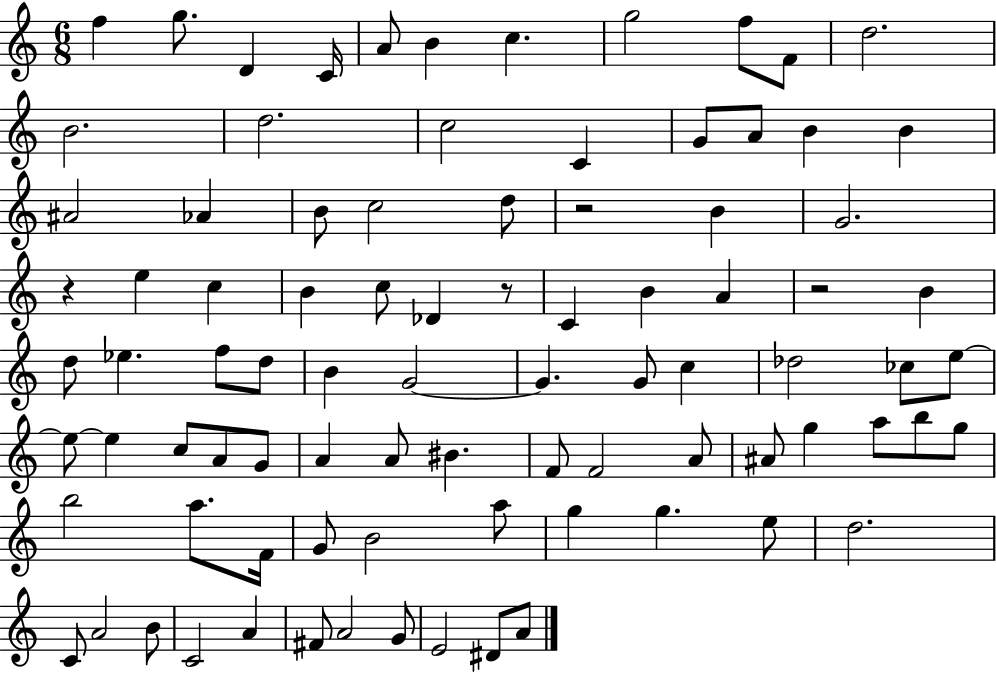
X:1
T:
M:6/8
L:1/8
K:C
f2 g3/2 D2 C/2 | A B2 c3 | g4 f F | d6 |
B6 | d6 | c4 C2 | G A B2 B2 |
^A4 _A2 | B c4 d | z4 B2 | G6 |
z2 e2 c2 | B2 c _D2 z | C2 B2 A2 | z4 B2 |
d _e3 f d | B2 G4- | G3 G c2 | _d4 _c e- |
e- e2 c A G | A2 A ^B3 | F F4 A | ^A g2 =a b g |
b4 a3/2 F/2 | G B4 a | g2 g3 e | d6 |
C A4 B | C4 A2 | ^F A4 G | E4 ^D A |]